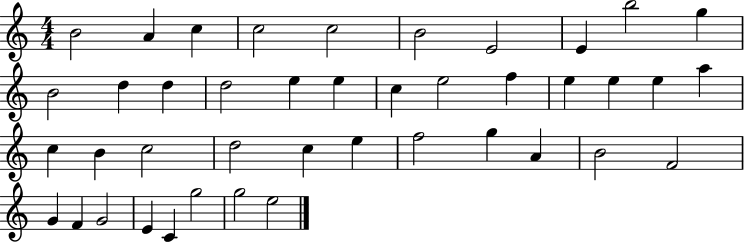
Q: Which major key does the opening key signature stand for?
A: C major